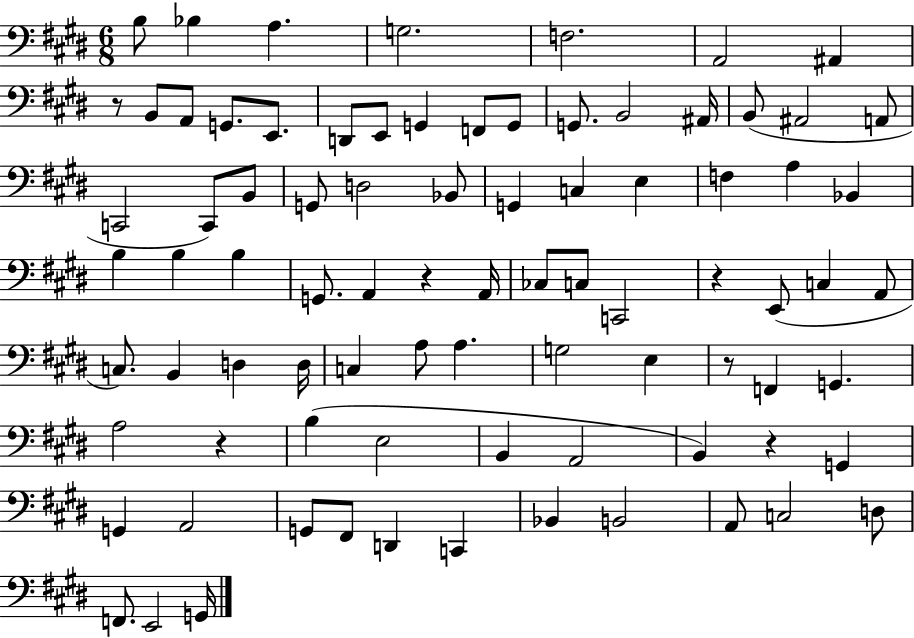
X:1
T:
M:6/8
L:1/8
K:E clef=bass
B, _B,2 A,3 | =G,6 | =F,6 | A,,4 ^A,,2 |
z B,, A,, =G,,3/2 E,,3/2 | =D,, E,, =G,,2 =F,, =G,, | =G,,3/2 B,,4 ^A,,/2 | (B,, ^A,,4 =A,, |
=C,,4 =C,,) B,, | =G,, =D,4 _B,, | =G,,2 =C,2 E,2 | =F,2 A,2 _B,,2 |
B,2 B,2 B,2 | =G,,3/2 A,,2 z2 A,,/2 | _C, =C, =C,,4 | z2 (E,, =C,2 A,, |
=C,3/2) B,,2 =D,2 =D,/2 | =C,2 A, A,3 | =G,4 E,2 | z =F,,2 =G,,3 |
A,4 z2 | (B,2 E,4 | B,,2 A,,4 | B,,2) z2 =G,,2 |
=G,,2 A,,4 | =G,, F,, =D,,2 =C,,2 | _B,,2 =B,,4 | A,, =C,4 =D, |
=F,,3/2 E,,4 =G,,/2 |]